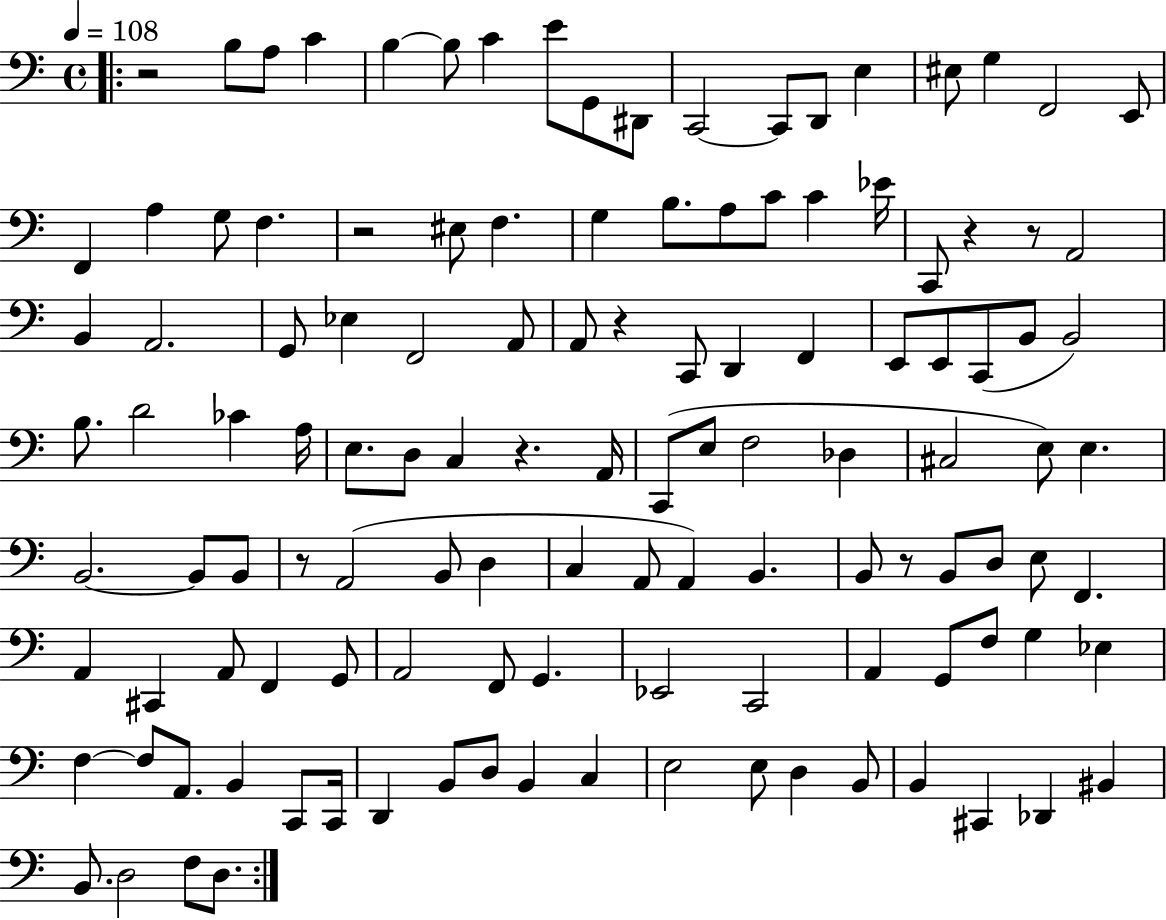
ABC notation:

X:1
T:
M:C
L:1/8
Q:1/4=108
K:C clef=bass
|: z4 B, A, C2 | B,2- B, C2 E G,, ^D,, | C,,4- C,, D,, E,2 | ^E, G,2 F,,4 =E,, |
F,,2 A,2 G, F,3 | z4 ^E, F,3 | G,2 B,3/2 A, C C2 _E/2 | C,, z2 z A,,4 |
B,,2 A,,6 | G,, _E,2 F,,4 A,, | A,, z2 C,, D,,2 F,,2 | E,, E,, (C,, B,, B,,4) |
B,3/2 D4 _C2 A,/2 | E,3/2 D, C,2 z3 A,,/2 | (C,, E, F,4 _D,2 | ^C,4 E,) E,3 |
B,,6- B,, B,, | z (A,,4 B,, D,2 | C,2 A,, A,,2) B,,3 | B,, z B,, D, E, F,,3 |
A,,2 ^C,,2 A,, F,,2 G,, | A,,4 F,, G,,3 | _E,,4 C,,4 | A,,2 G,, F, G,2 _E,2 |
F,2- F, A,,3/2 B,,2 C,, C,,/2 | D,,2 B,, D, B,,2 C,2 | E,4 E, D,2 B,, | B,,2 ^C,,2 _D,,2 ^B,,2 |
B,,3/2 D,4 F, D,3/2 :|